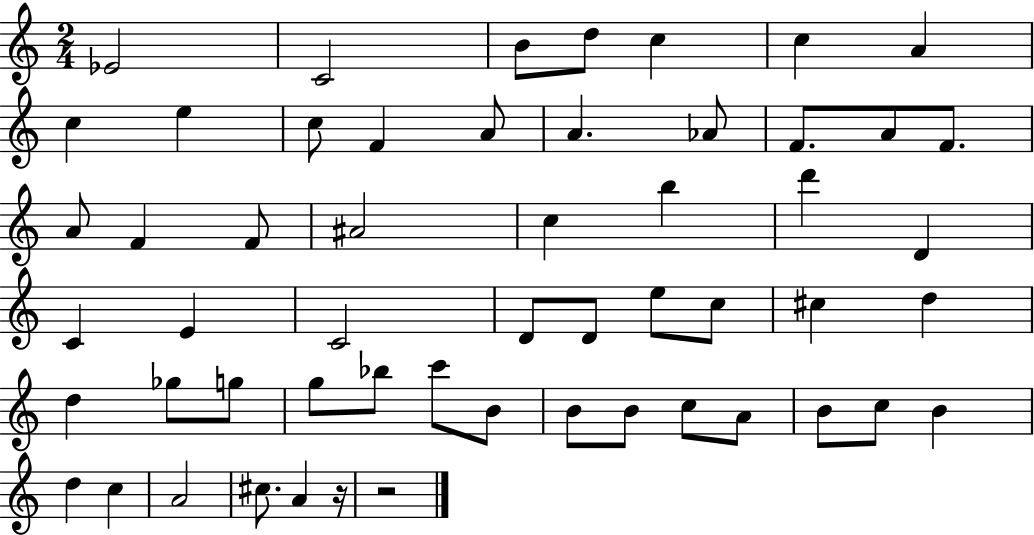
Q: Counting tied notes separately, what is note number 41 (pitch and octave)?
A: B4